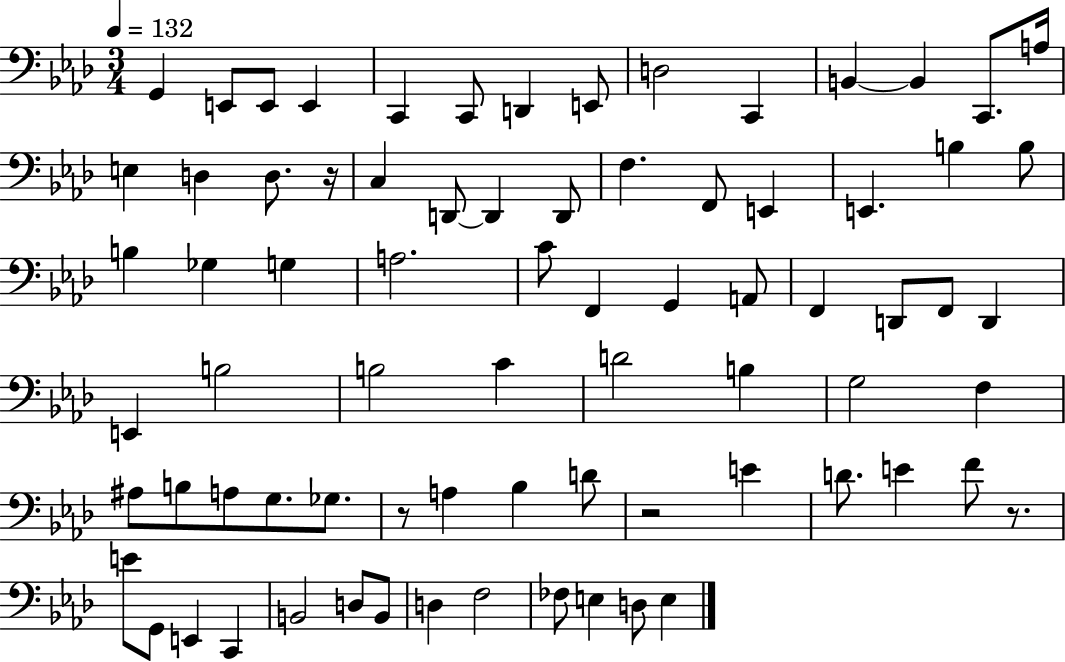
X:1
T:
M:3/4
L:1/8
Q:1/4=132
K:Ab clef=bass
G,,2 =E,, =E,, =E,,2 | C,,2 C,, =D,,2 =E,, | =D,4 C,,2 | =B,,2- =B,,2 C,,3/2 =A,/2 |
=E,2 =D,2 =D,3/2 z/2 | C,2 =D,,- =D,,2 =D,, | F,3 F,, =E,,2 | =E,,3 =B,2 =B, |
=B,2 _G,2 =G,2 | =A,6 | C F,,2 G,,2 =A,, | F,,2 =D,, F,, =D,,2 |
=E,,2 =B,4 | =B,4 C2 | =D4 =B,2 | G,4 F,2 |
^A, =B, =A, G,3/2 _G,3/2 | z =A,2 B,2 =D | z4 =E2 | =D3/2 =E2 F z3/2 |
=E G,, =E,,2 C,,2 | =B,,4 =D, =B,, | =D,2 F,4 | _F, =E,2 =D, =E,2 |]